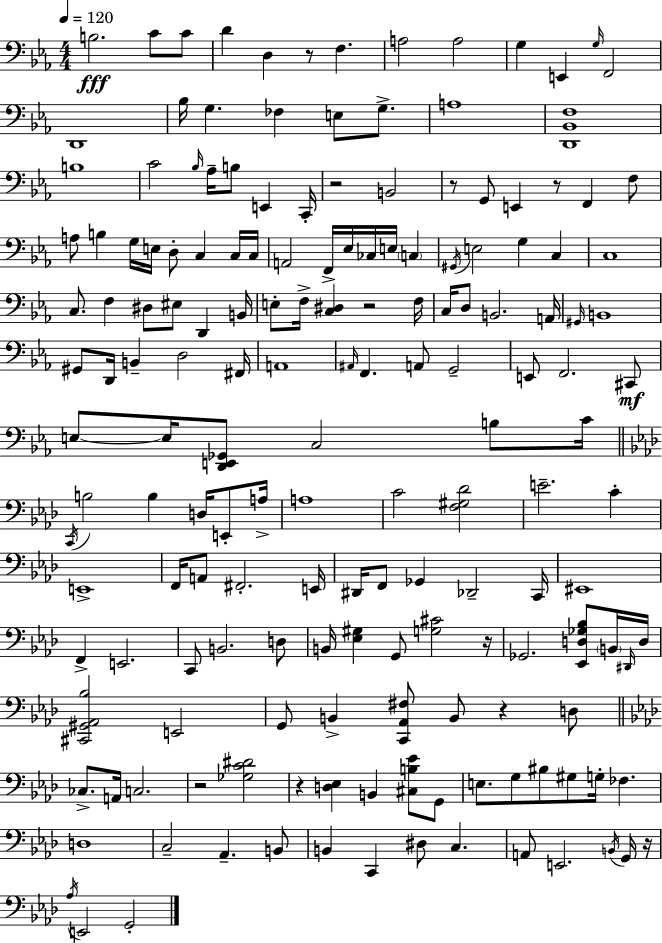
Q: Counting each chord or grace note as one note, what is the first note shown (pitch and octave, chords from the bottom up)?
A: B3